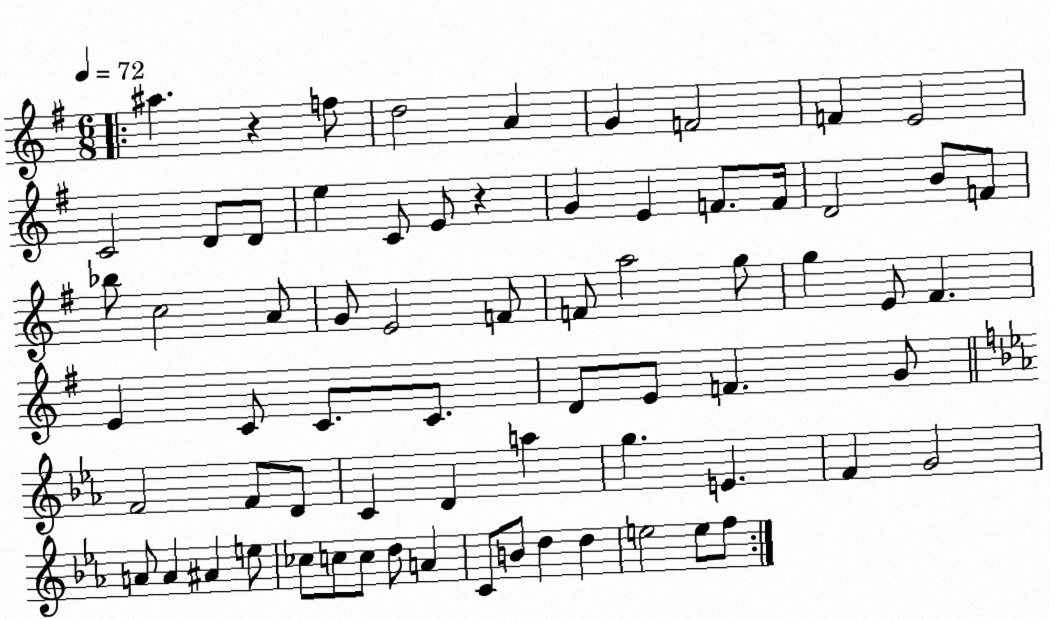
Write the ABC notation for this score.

X:1
T:
M:6/8
L:1/8
Q:1/4=72
K:G
|: ^a3 z2 =f | d4 A2 | G2 =F4 | =F2 E4 |
C4 D D | e2 C E z2 | G2 E2 =F3/2 =F/2 | D4 B =F |
_b c4 A | G E4 =F | =F a4 g | g2 E F3 |
E2 C C3/2 C3/2 | D E =F3 G ||
K:Eb
F4 F D | C2 D2 =a2 | g3 =E3 | F2 G4 |
=A =A2 ^A2 =e | _c =c =c d =A2 | C =B d2 d2 | =e4 =e f :|